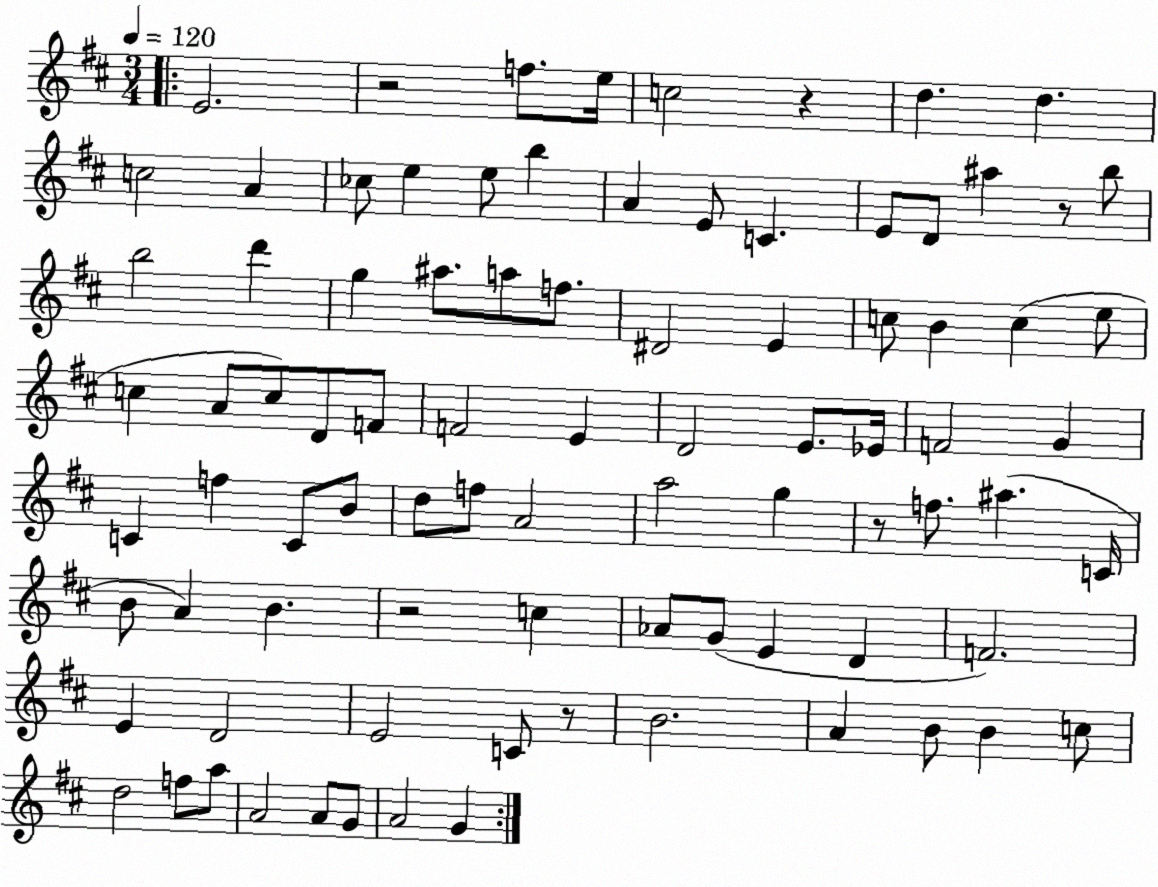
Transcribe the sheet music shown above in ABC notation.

X:1
T:
M:3/4
L:1/8
Q:1/4=120
K:D
|: E6 | z4 =f3/2 e/2 | =c4 z2 | d3 d3 |
=c4 A2 | _c e2 e b2 | A2 E =C3 | E D ^a2 z b |
b4 d'2 | g2 ^a3/2 =a =f3/2 | ^D4 E2 | =c B2 (=c2 e |
=c2 A =c) D =F | =F4 E2 | D4 E3/2 _E/2 | =F4 G2 |
=C2 =f2 =C B | d =f A4 | a4 g2 | z =f3/2 (^a3 =C/2 |
B A2) B3 | z4 =c2 | _A (G E2 D2 | =F6) |
E2 D4 | E4 =C z | B6 | A2 B B2 =c |
d4 =f a | A4 A G | A4 G2 :|